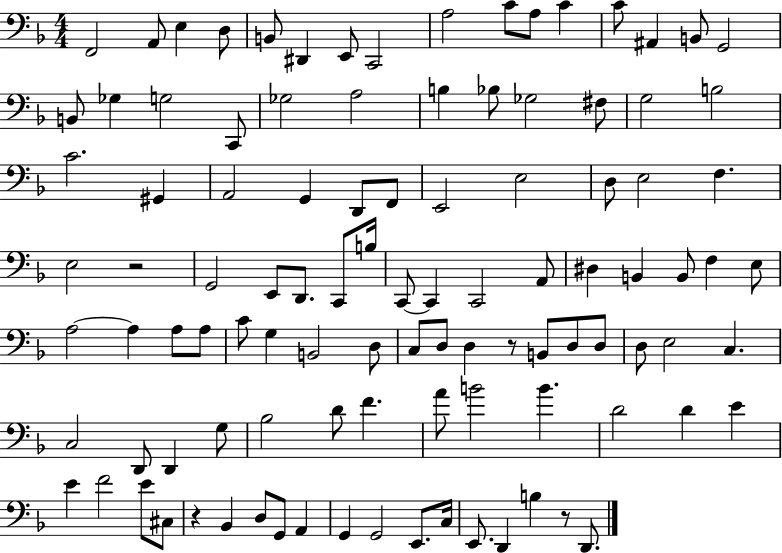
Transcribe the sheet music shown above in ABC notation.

X:1
T:
M:4/4
L:1/8
K:F clef=bass
F,,4 A,, E,2 D, | =B,, ^D,,2 E,, C,,4 | A,4 C A, C2 | C ^A,,2 =B,, G,,4 |
=B,, _G,2 =G,4 C,, | _G,4 A,4 | =B,2 _B, _G,4 ^F, | G,4 =B,4 |
C6 ^G,,2 | A,,4 G,,2 D,, F,, | E,,4 E,4 | D, E,4 F,3 |
E,4 z4 | G,,4 E,, D,,3/2 C,, =B,/2 | C,,- C,,2 C,,4 A,, | ^D,2 =B,,2 =B,, F,2 E, |
A,4- A,2 A, A, | C G,2 =B,,4 D, | C, D, D,2 z =B,, D, D, | D, E,4 C,3 |
C,4 D,, D,,2 G, | B,4 D F3 | A =B4 =B3 | D4 D2 E2 |
E2 F4 E ^C, | z2 B,,2 D, G,, A,,2 | G,,2 G,,4 E,,3/2 C,/2 | E,,3/2 D,,2 =B,2 z D,,3/2 |]